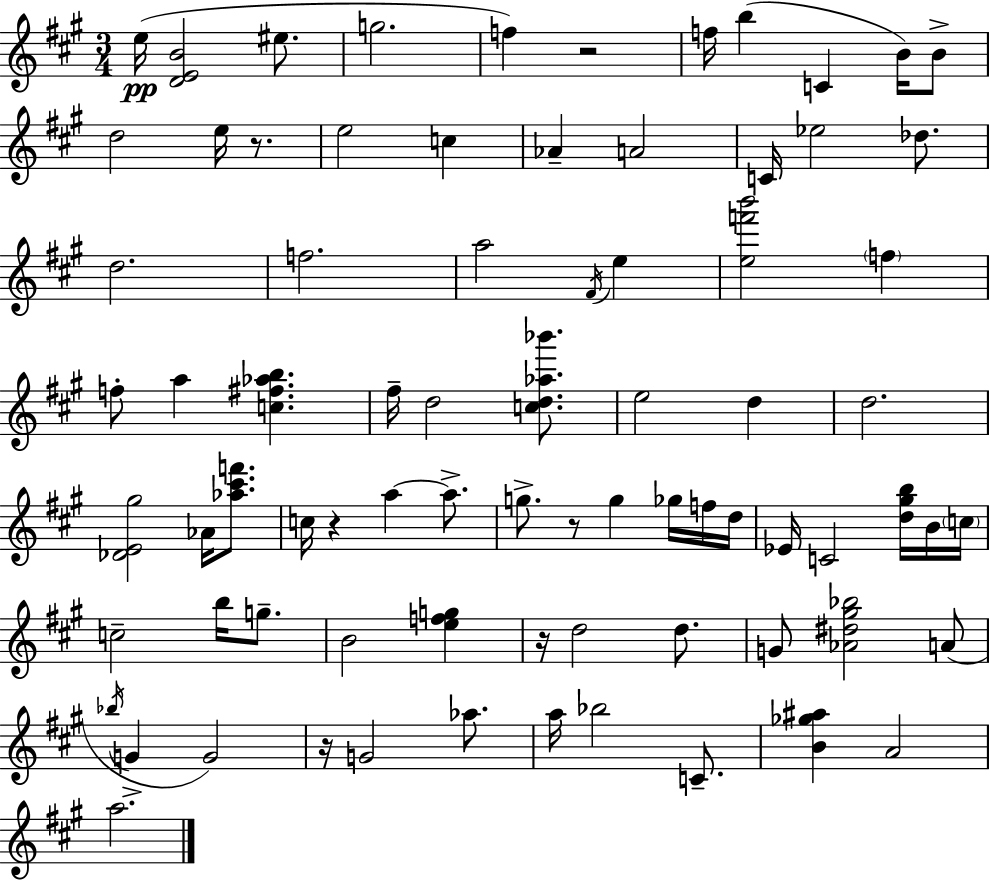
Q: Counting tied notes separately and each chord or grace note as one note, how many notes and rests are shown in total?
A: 78